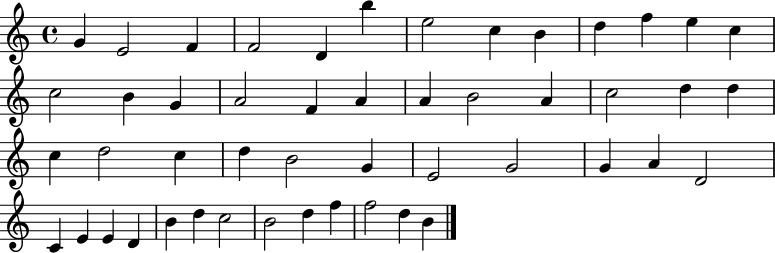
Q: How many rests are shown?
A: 0